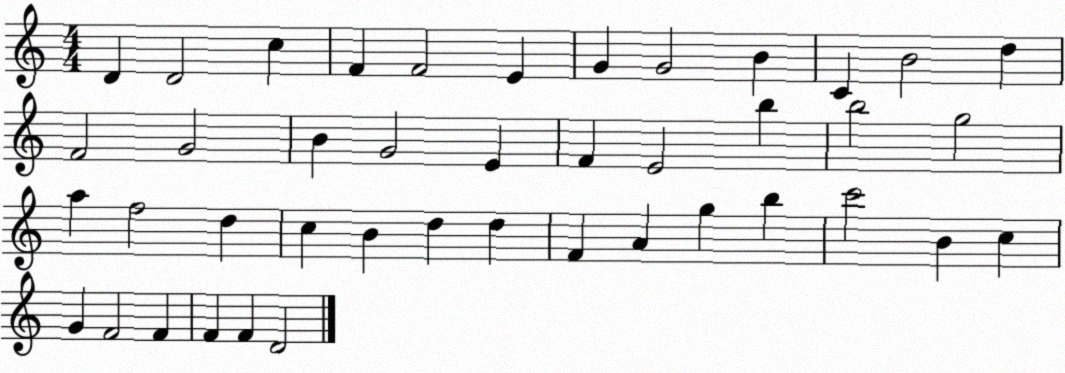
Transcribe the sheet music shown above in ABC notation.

X:1
T:
M:4/4
L:1/8
K:C
D2 D4 c2 | F2 F4 E2 | G2 G4 B2 | C2 B4 d2 |
F4 G4 | B2 G4 E2 | F2 E4 b2 | b4 g4 |
a2 f4 d2 | c2 B2 d2 d2 | F2 A2 g2 b2 | c'4 B2 c2 |
G2 F4 F2 | F2 F2 D4 |]